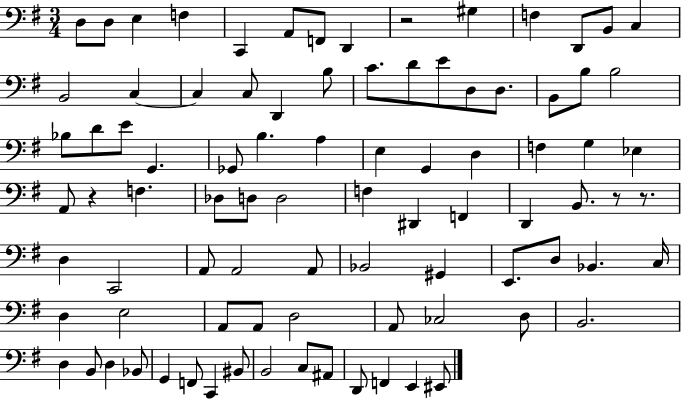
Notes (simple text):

D3/e D3/e E3/q F3/q C2/q A2/e F2/e D2/q R/h G#3/q F3/q D2/e B2/e C3/q B2/h C3/q C3/q C3/e D2/q B3/e C4/e. D4/e E4/e D3/e D3/e. B2/e B3/e B3/h Bb3/e D4/e E4/e G2/q. Gb2/e B3/q. A3/q E3/q G2/q D3/q F3/q G3/q Eb3/q A2/e R/q F3/q. Db3/e D3/e D3/h F3/q D#2/q F2/q D2/q B2/e. R/e R/e. D3/q C2/h A2/e A2/h A2/e Bb2/h G#2/q E2/e. D3/e Bb2/q. C3/s D3/q E3/h A2/e A2/e D3/h A2/e Cb3/h D3/e B2/h. D3/q B2/e D3/q Bb2/e G2/q F2/e C2/q B#2/e B2/h C3/e A#2/e D2/e F2/q E2/q E#2/e